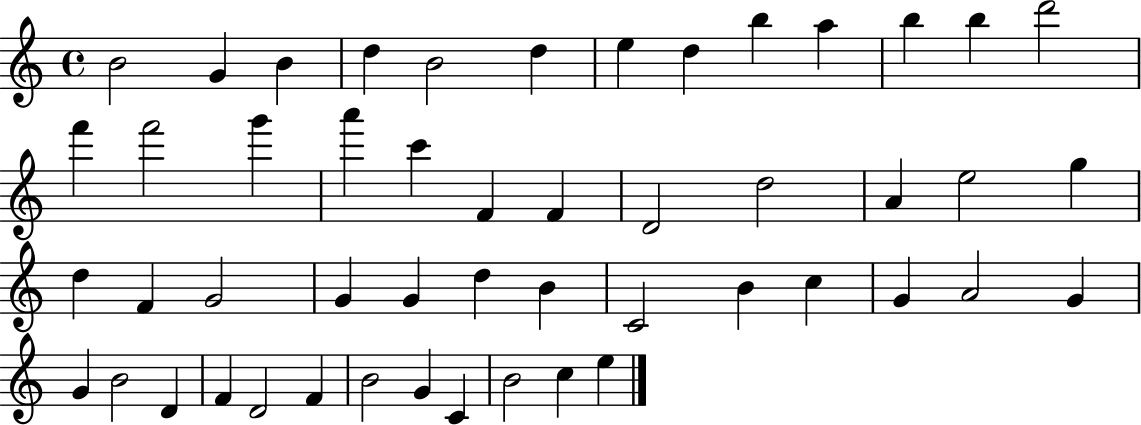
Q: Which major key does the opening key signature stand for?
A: C major